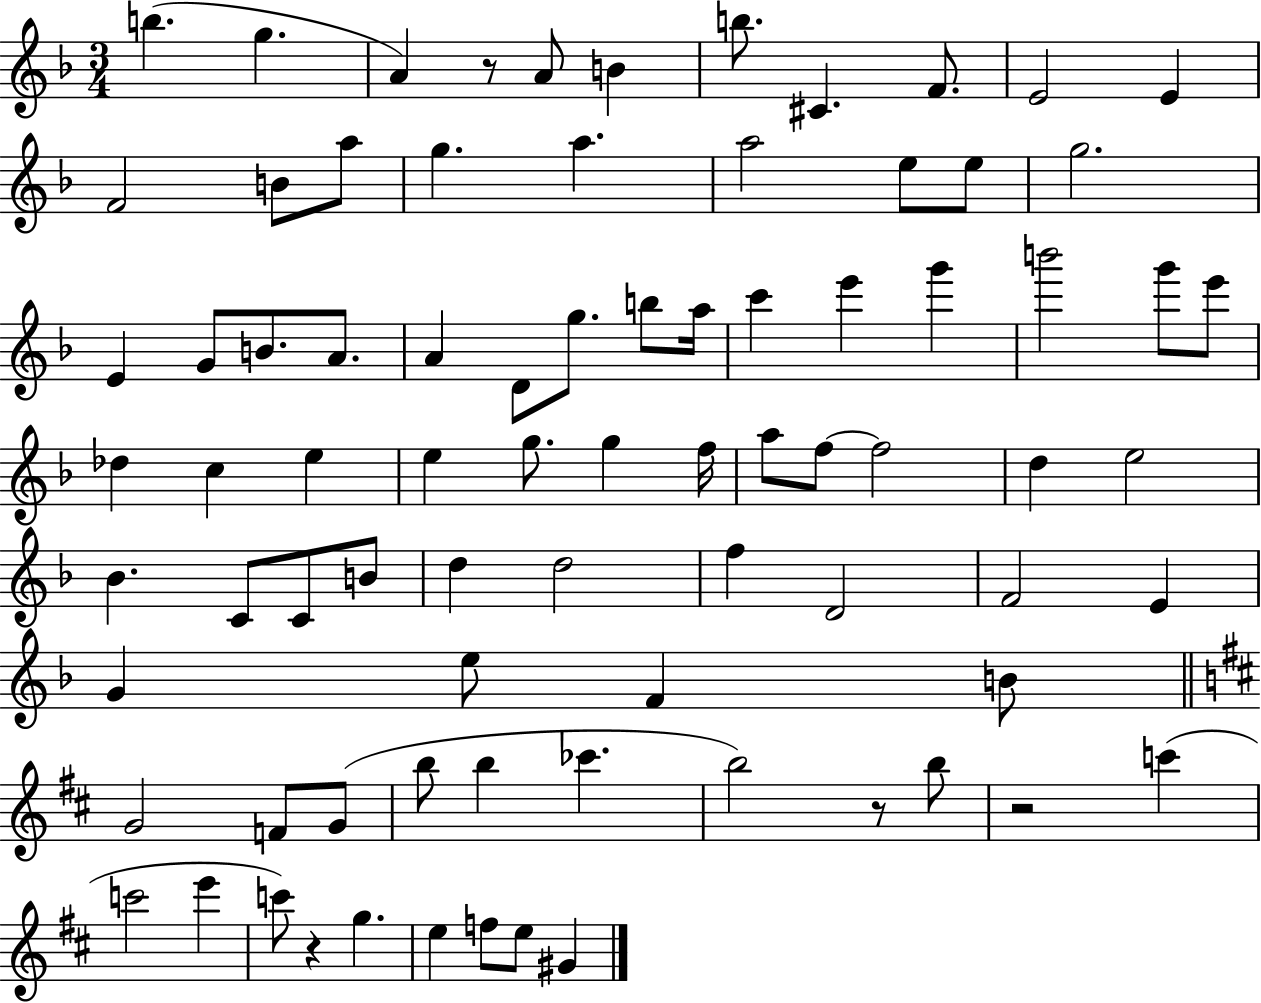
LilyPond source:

{
  \clef treble
  \numericTimeSignature
  \time 3/4
  \key f \major
  b''4.( g''4. | a'4) r8 a'8 b'4 | b''8. cis'4. f'8. | e'2 e'4 | \break f'2 b'8 a''8 | g''4. a''4. | a''2 e''8 e''8 | g''2. | \break e'4 g'8 b'8. a'8. | a'4 d'8 g''8. b''8 a''16 | c'''4 e'''4 g'''4 | b'''2 g'''8 e'''8 | \break des''4 c''4 e''4 | e''4 g''8. g''4 f''16 | a''8 f''8~ f''2 | d''4 e''2 | \break bes'4. c'8 c'8 b'8 | d''4 d''2 | f''4 d'2 | f'2 e'4 | \break g'4 e''8 f'4 b'8 | \bar "||" \break \key d \major g'2 f'8 g'8( | b''8 b''4 ces'''4. | b''2) r8 b''8 | r2 c'''4( | \break c'''2 e'''4 | c'''8) r4 g''4. | e''4 f''8 e''8 gis'4 | \bar "|."
}